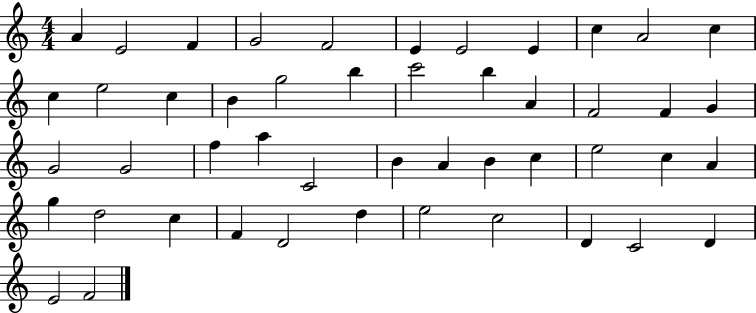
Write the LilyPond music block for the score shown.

{
  \clef treble
  \numericTimeSignature
  \time 4/4
  \key c \major
  a'4 e'2 f'4 | g'2 f'2 | e'4 e'2 e'4 | c''4 a'2 c''4 | \break c''4 e''2 c''4 | b'4 g''2 b''4 | c'''2 b''4 a'4 | f'2 f'4 g'4 | \break g'2 g'2 | f''4 a''4 c'2 | b'4 a'4 b'4 c''4 | e''2 c''4 a'4 | \break g''4 d''2 c''4 | f'4 d'2 d''4 | e''2 c''2 | d'4 c'2 d'4 | \break e'2 f'2 | \bar "|."
}